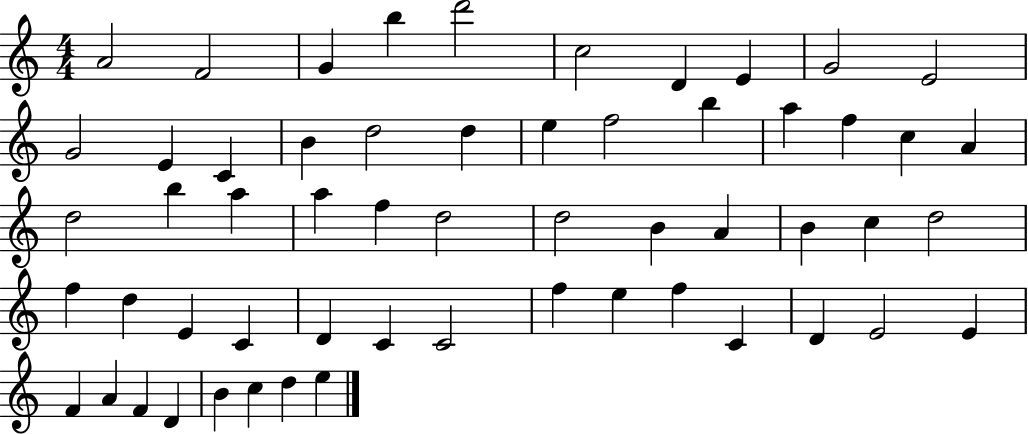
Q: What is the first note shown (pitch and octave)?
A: A4